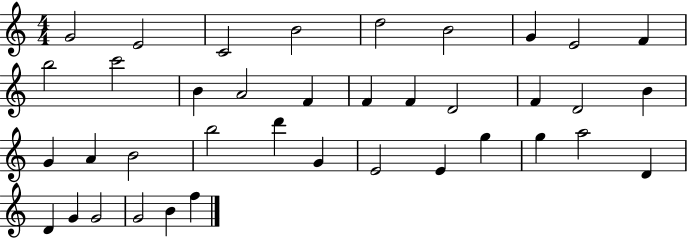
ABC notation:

X:1
T:
M:4/4
L:1/8
K:C
G4 E4 | C4 B4 | d4 B4 | G2 E4 F2 |
b4 c'4 | B2 A4 F2 | F2 F2 D4 | F2 D4 B2 |
G2 A2 B4 | b4 d'2 G2 | E4 E2 g2 | g2 a4 D2 |
D2 G2 G4 | G4 B2 f2 |]